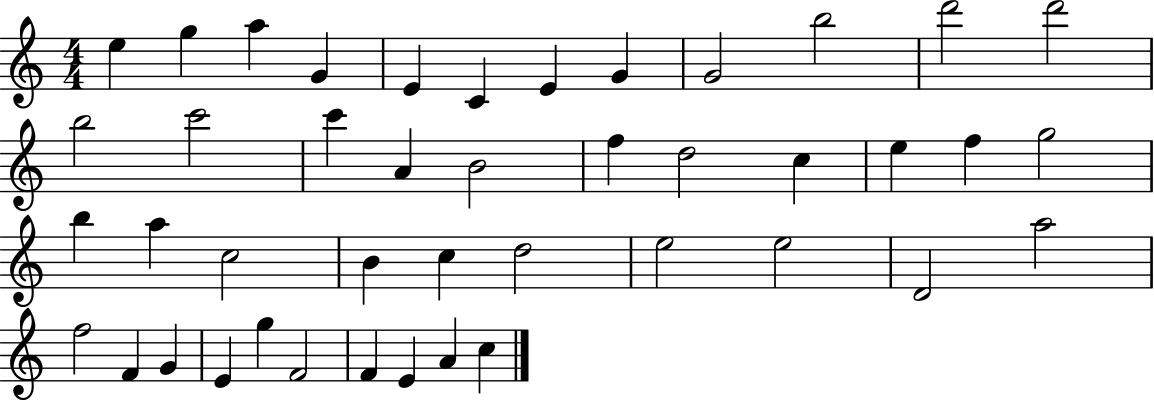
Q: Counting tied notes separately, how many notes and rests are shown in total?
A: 43